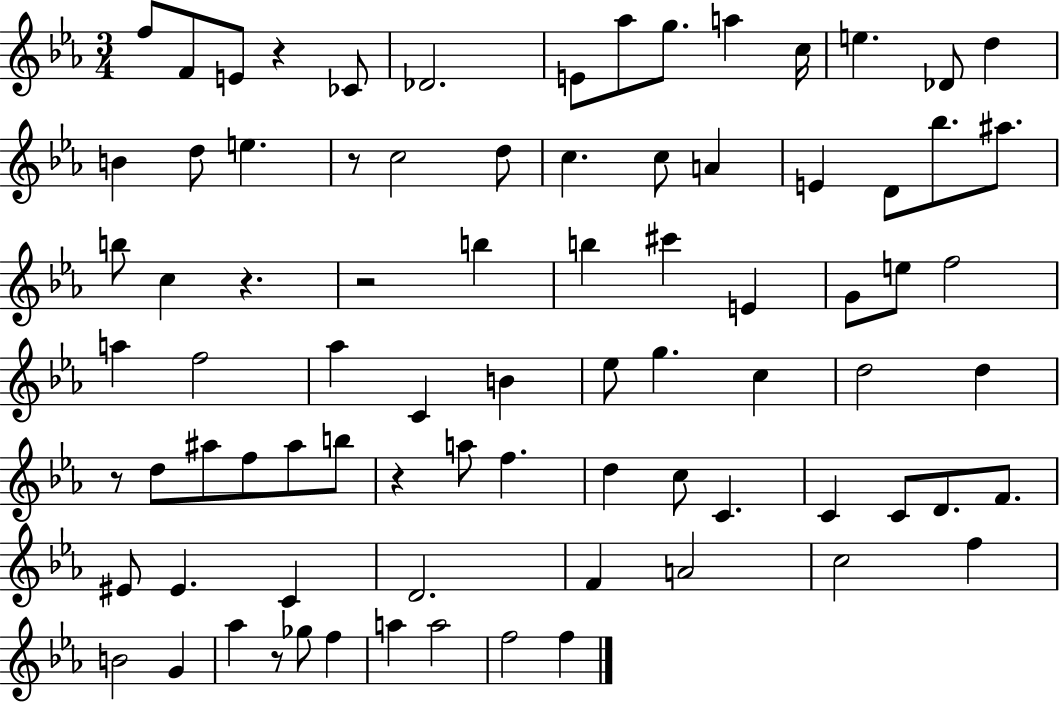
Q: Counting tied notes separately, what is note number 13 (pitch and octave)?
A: D5